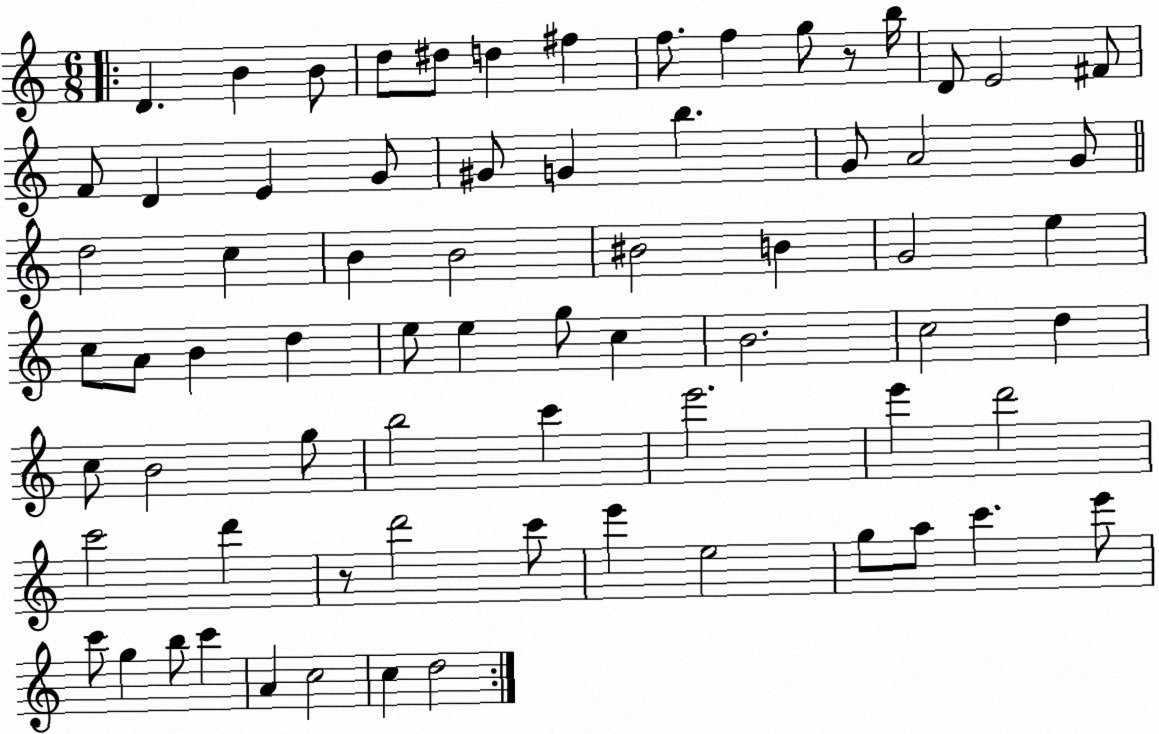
X:1
T:
M:6/8
L:1/8
K:C
|: D3 B2 B | d ^d =d2 ^f2 | f3/2 f2 g z b/2 | D E4 ^F |
F D2 E2 G | ^G =G2 b3 | G A4 G ||
K:C
d4 c2 | B2 B4 | ^B4 =B2 | G4 e2 |
c A B2 d2 | e e2 g c2 | B6 | c4 d2 |
c B4 g | b4 c'2 | e'6 | e'2 d'4 |
c'4 d'2 | z d'4 c' | e'2 e4 | g a c'3 e' |
c' g2 b c'2 | A2 c4 | c2 d4 :|